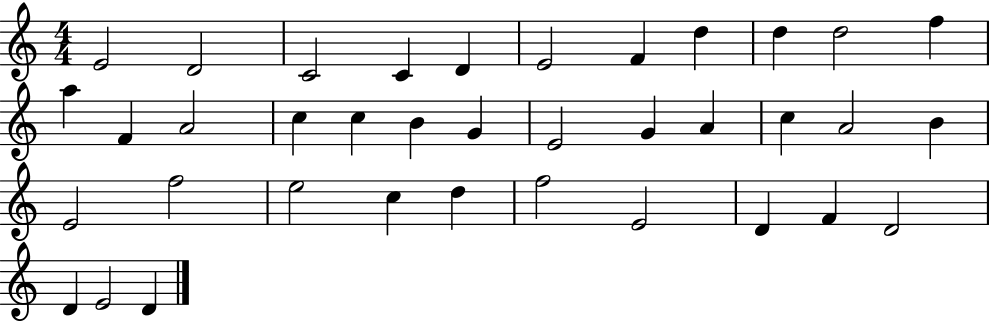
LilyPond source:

{
  \clef treble
  \numericTimeSignature
  \time 4/4
  \key c \major
  e'2 d'2 | c'2 c'4 d'4 | e'2 f'4 d''4 | d''4 d''2 f''4 | \break a''4 f'4 a'2 | c''4 c''4 b'4 g'4 | e'2 g'4 a'4 | c''4 a'2 b'4 | \break e'2 f''2 | e''2 c''4 d''4 | f''2 e'2 | d'4 f'4 d'2 | \break d'4 e'2 d'4 | \bar "|."
}